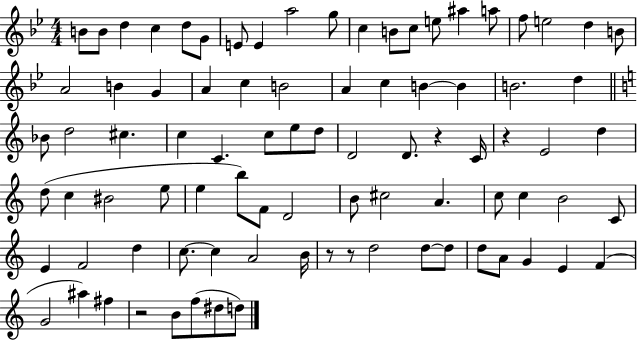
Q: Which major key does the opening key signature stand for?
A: Bb major